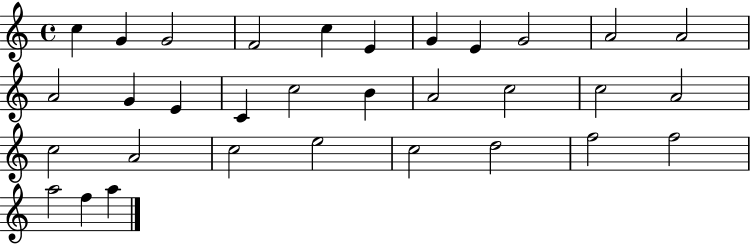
{
  \clef treble
  \time 4/4
  \defaultTimeSignature
  \key c \major
  c''4 g'4 g'2 | f'2 c''4 e'4 | g'4 e'4 g'2 | a'2 a'2 | \break a'2 g'4 e'4 | c'4 c''2 b'4 | a'2 c''2 | c''2 a'2 | \break c''2 a'2 | c''2 e''2 | c''2 d''2 | f''2 f''2 | \break a''2 f''4 a''4 | \bar "|."
}